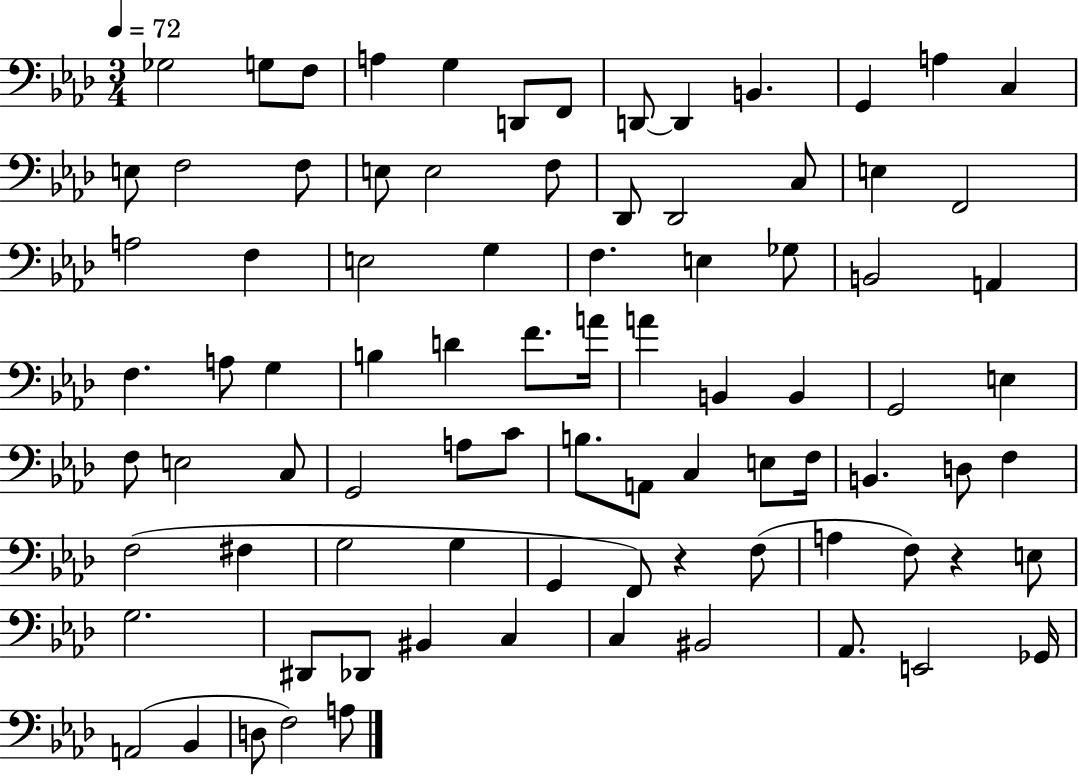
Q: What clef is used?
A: bass